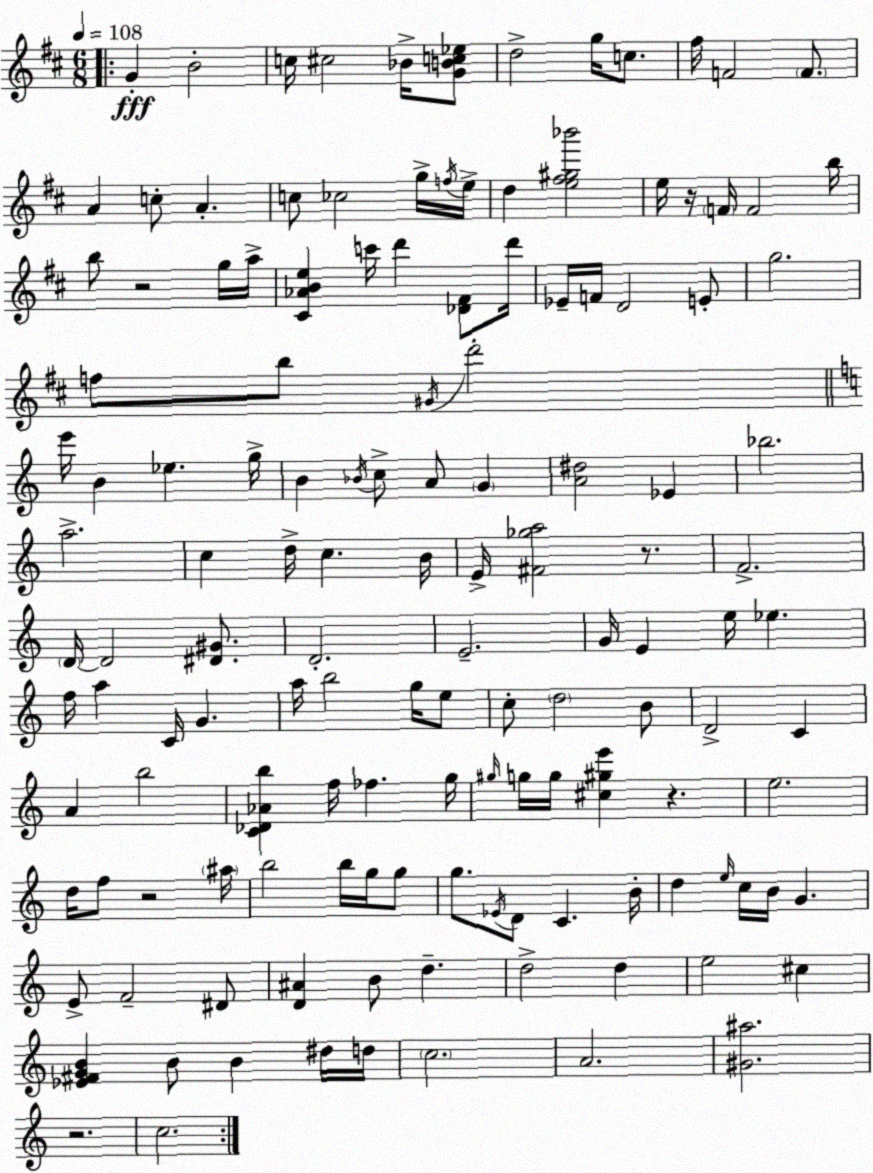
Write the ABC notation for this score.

X:1
T:
M:6/8
L:1/8
Q:1/4=108
K:D
|: !fff!.G2 .B4 | =c/2 ^c4 !accent!_B/2 [G=B=c_e] | !accent!d4 g/2 =c3/2 | f/2 =F4 =F3/2 |
A2 .=c .A3 | =c _c4 !accent!g/2 {/=f/2} !accent!e/2 | d2 [ef^g_b']4 | e/2 z/2 =F/2 =F4 b/2 |
b z4 g/2 !accent!a/2 | [C_ABe]2 =c'/2 d'2 [_DF] =d'/2 | !tenuto!_E/2 =F/2 D4 .=E | g6 |
=f b {/^G/2} .d'4 ||
K:Am
e'/2 B2 _e3 !accent!g/2 | B2 {/_B/2} !accent!c A G2 | [A^d]4 _E2 | _b6 |
!accent!a6 | c2 !accent!d/2 c3 B/2 | !accent!E/2 [^F_ga]4 z3/2 | !accent!F6 |
D/2- D4 [^D^G]3/2 | .D6 | !tenuto!E6 | G/2 E2 e/2 _e3 |
f/2 a2 C/2 G3 | a/2 b4 g/2 e | .c d4 B | !accent!D4 C2 |
A2 b4 | [C_D_Ab]2 f/2 _f3 g/2 | {^g/2} =g/2 =g/2 [^c^ge']2 z3 | e6 |
d/2 f z4 ^a/2 | b4 b/2 g/2 g | g3/2 {/_E/2} D C3 .B/2 | d2 {e/2} c/2 B/2 G3 |
!accent!E !tenuto!F4 ^D | [D^A]2 B !tenuto!d3 | !accent!d4 d2 | e4 ^c2 |
[_E^FGB]2 B B2 ^d/2 =d/2 | c6 | A6 | [^G^a]6 |
z6 | c6 :|